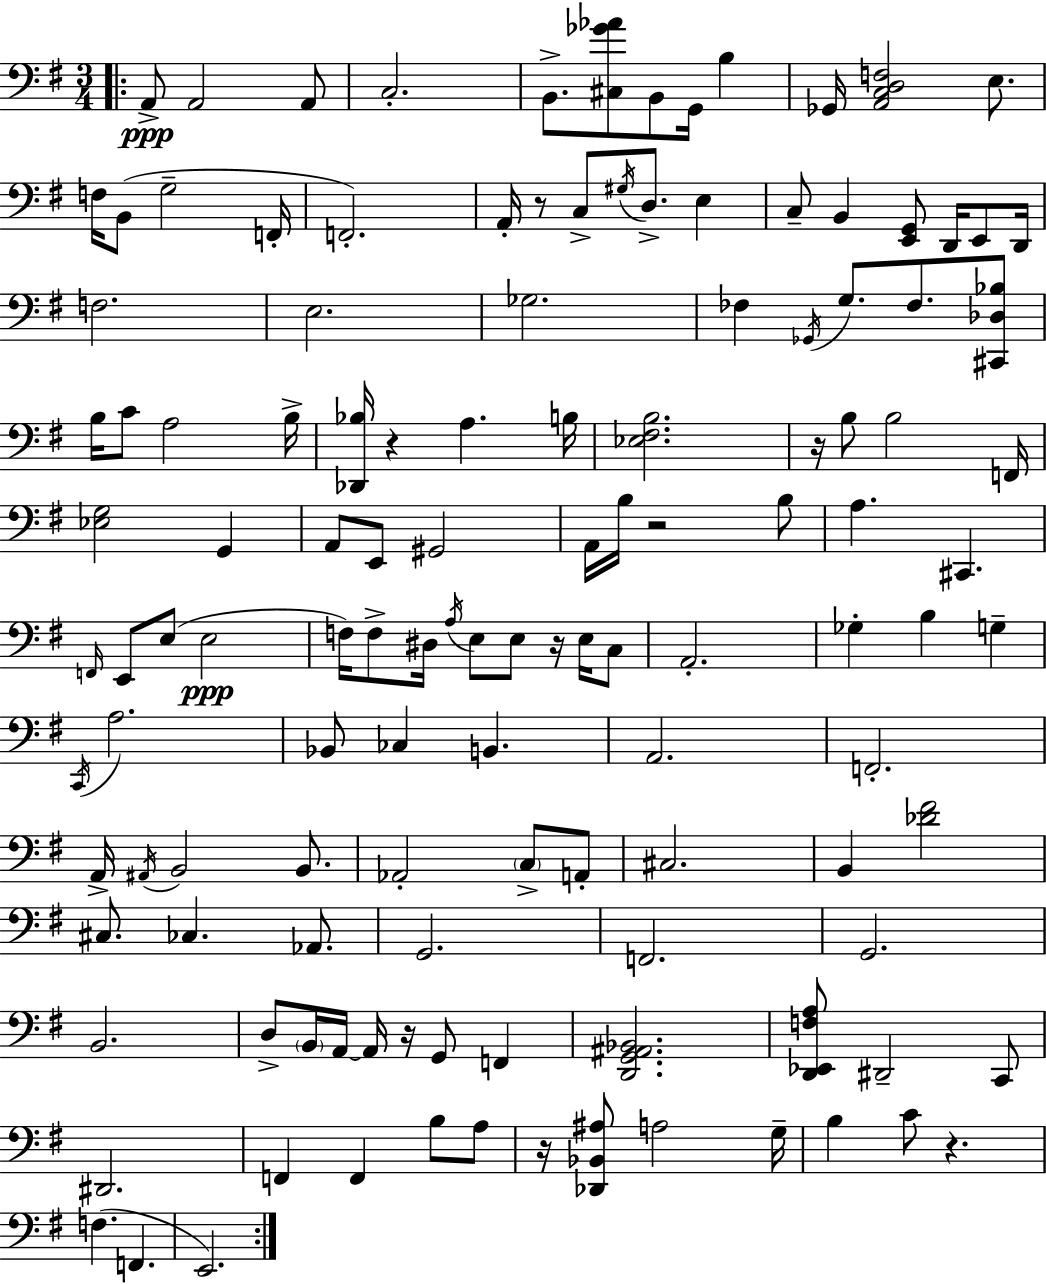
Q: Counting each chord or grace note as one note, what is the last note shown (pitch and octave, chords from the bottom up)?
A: E2